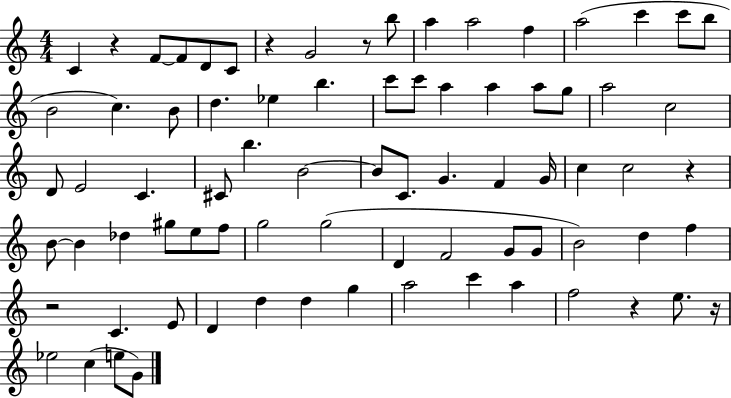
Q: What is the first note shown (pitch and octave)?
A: C4